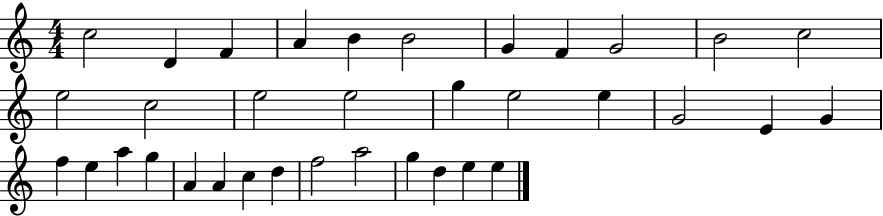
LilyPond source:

{
  \clef treble
  \numericTimeSignature
  \time 4/4
  \key c \major
  c''2 d'4 f'4 | a'4 b'4 b'2 | g'4 f'4 g'2 | b'2 c''2 | \break e''2 c''2 | e''2 e''2 | g''4 e''2 e''4 | g'2 e'4 g'4 | \break f''4 e''4 a''4 g''4 | a'4 a'4 c''4 d''4 | f''2 a''2 | g''4 d''4 e''4 e''4 | \break \bar "|."
}